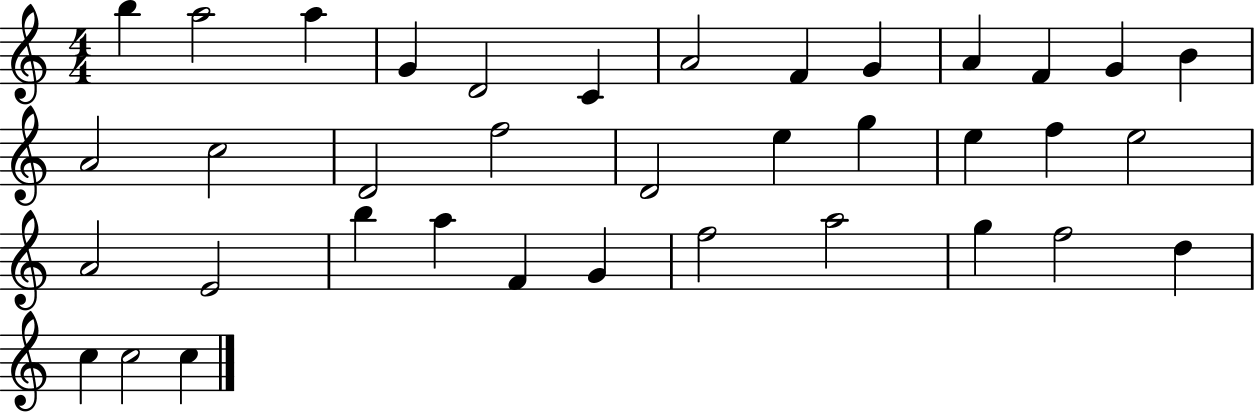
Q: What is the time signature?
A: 4/4